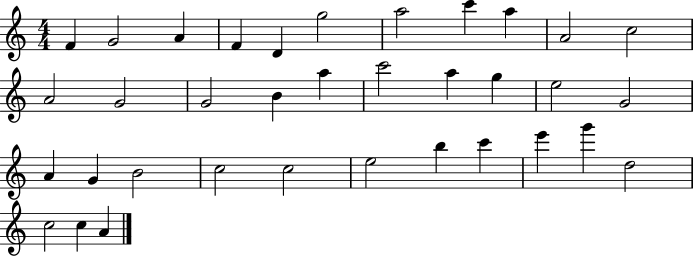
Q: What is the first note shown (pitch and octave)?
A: F4